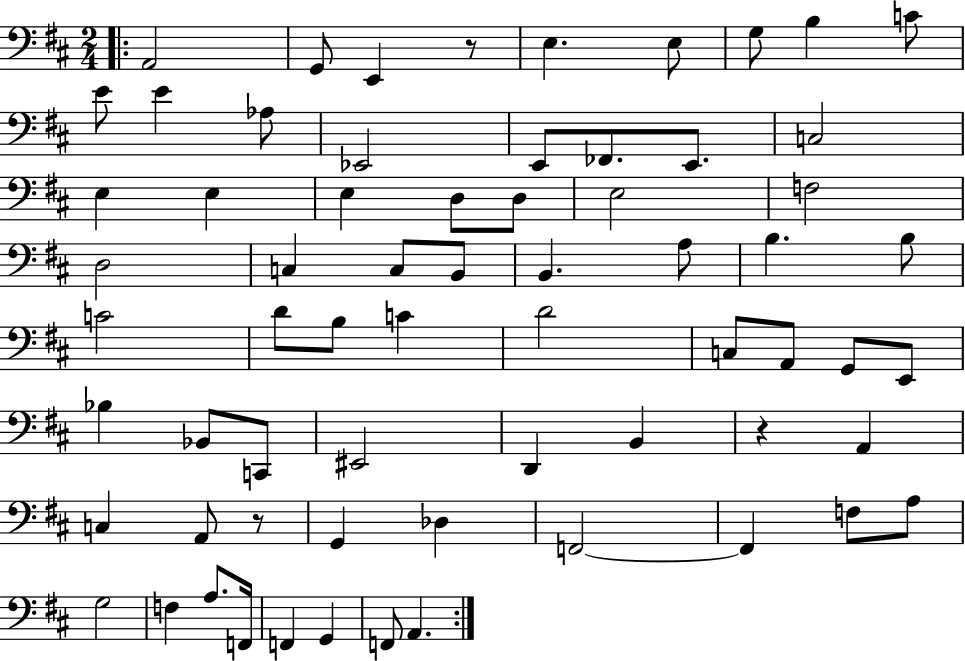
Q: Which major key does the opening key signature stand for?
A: D major